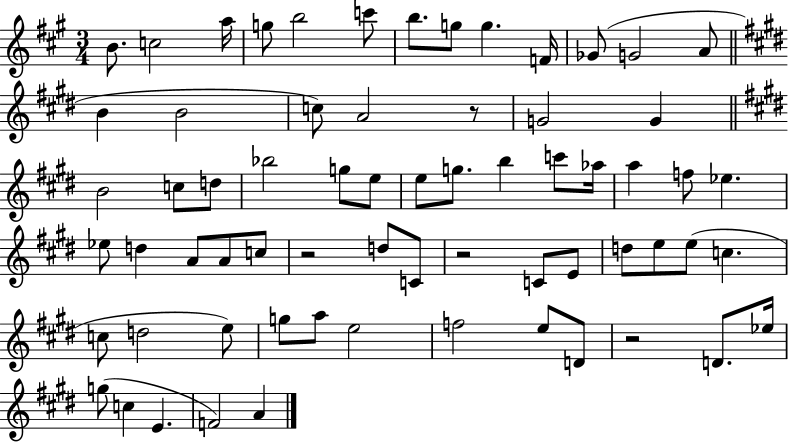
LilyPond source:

{
  \clef treble
  \numericTimeSignature
  \time 3/4
  \key a \major
  b'8. c''2 a''16 | g''8 b''2 c'''8 | b''8. g''8 g''4. f'16 | ges'8( g'2 a'8 | \break \bar "||" \break \key e \major b'4 b'2 | c''8) a'2 r8 | g'2 g'4 | \bar "||" \break \key e \major b'2 c''8 d''8 | bes''2 g''8 e''8 | e''8 g''8. b''4 c'''8 aes''16 | a''4 f''8 ees''4. | \break ees''8 d''4 a'8 a'8 c''8 | r2 d''8 c'8 | r2 c'8 e'8 | d''8 e''8 e''8( c''4. | \break c''8 d''2 e''8) | g''8 a''8 e''2 | f''2 e''8 d'8 | r2 d'8. ees''16 | \break g''8( c''4 e'4. | f'2) a'4 | \bar "|."
}